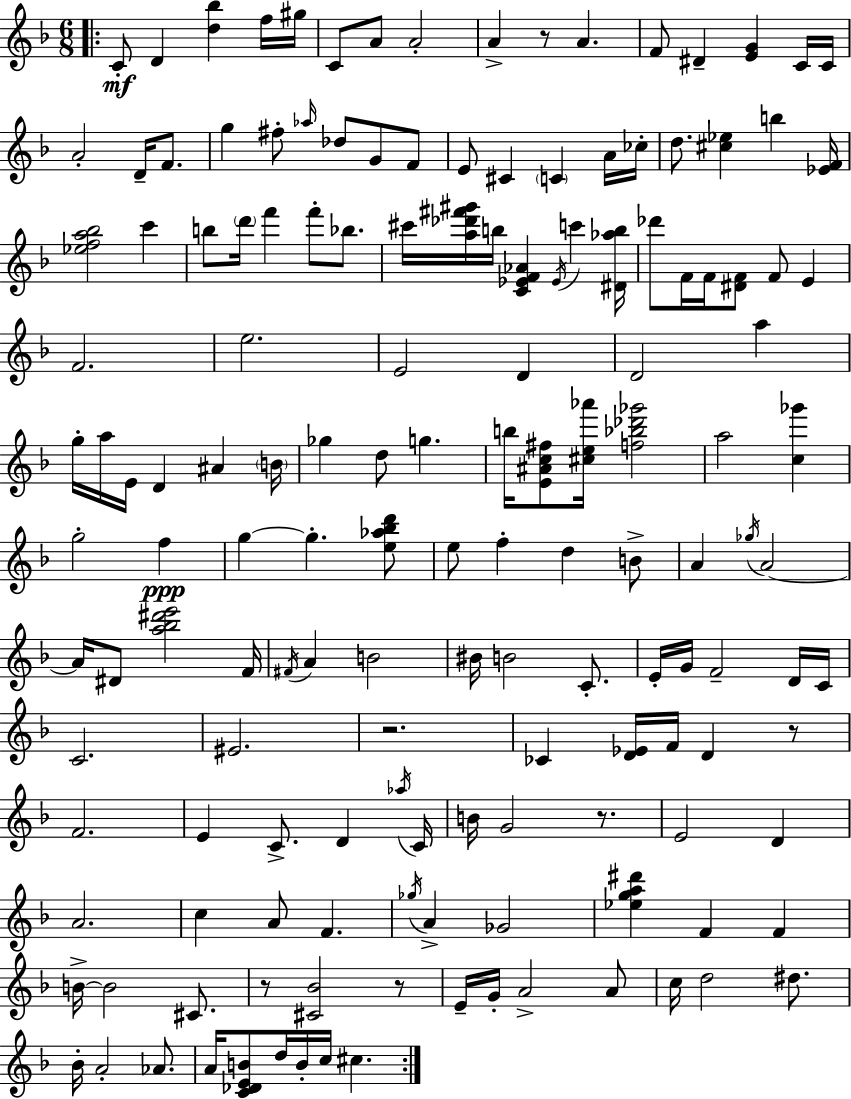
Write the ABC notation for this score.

X:1
T:
M:6/8
L:1/8
K:F
|: !mf!.C D2 [db]2 f/2 ^g/2 | C A .A4 | !accent!A2 z A3 | F !tenuto!^D2 [EG]2 C/2 C/2 |
.A4 !tenuto!D/2 F3/2 | g2 .^f {_a/2} _d G =F | E ^C2 =C2 A/2 ._c/2 | d3/2 [^c_e]2 =b2 [_EF]/2 |
[_efab]4 c'2 | =b d'/2 f'2 .f' _b3/2 | ^c'/2 [a_d'^f'^g']/2 =b/2 [=C_E=F_A]2 {/_E/2} =c'2 [^D_a=b]/2 | _d' F/2 F/2 [^DF] F E2 |
F6 | e6 | E4 D2 | D4 a2 |
.g/2 a/2 E/2 D2 ^A2 =B/2 | _g2 d =g3 | =b/2 [E^Ac^f] [^ce_a']/2 [=f_b_d'_g']4 | a4 [c_g']2 |
.g4 !ppp!f2 | g2- .g3 [e_abd'] | e .f2 d2 !accent!=B | A2 {/_g/2} A4- |
A/2 ^D [ab^d'e']4 F/2 | {/^F/2} A2 =B4 | ^B/2 =B4 .C3/2 | .E/2 G/2 !tenuto!F4 D/2 C/2 |
C6 | ^E6 | z6 | _C2 [D_E]/2 F/2 D2 z |
F6 | E2 !accent!C3/2 D2 {/_a/2} C/2 | =B/2 G4 z3/2 | E4 D2 |
A6 | c2 A F3 | {/_g/2} !accent!A2 _G4 | [_ega^d']2 F2 F2 |
!accent!=B/2- =B4 ^C3/2 | z [^CB]4 z | !tenuto!E/2 .G/2 !accent!A4 A | c/2 d4 ^d3/2 |
.B/2 .A4 _A3/2 | A/2 [C_DE=B] =d/2 .=B/2 c/2 ^c3 :|